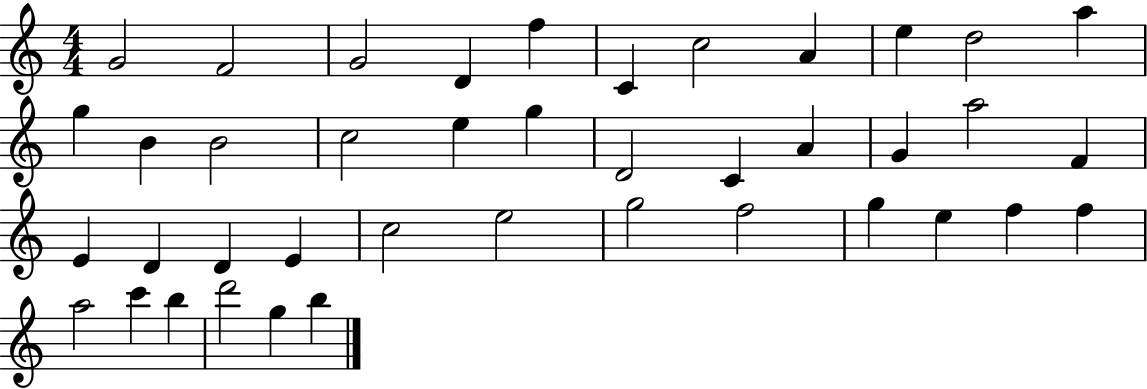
G4/h F4/h G4/h D4/q F5/q C4/q C5/h A4/q E5/q D5/h A5/q G5/q B4/q B4/h C5/h E5/q G5/q D4/h C4/q A4/q G4/q A5/h F4/q E4/q D4/q D4/q E4/q C5/h E5/h G5/h F5/h G5/q E5/q F5/q F5/q A5/h C6/q B5/q D6/h G5/q B5/q